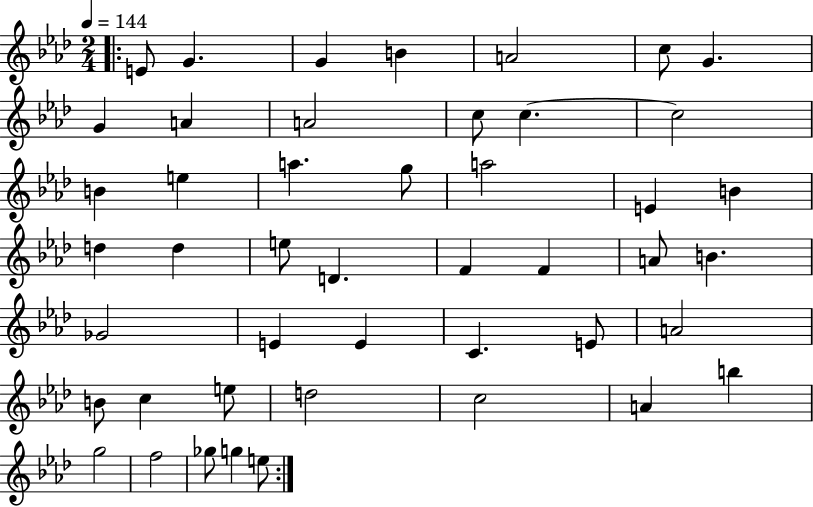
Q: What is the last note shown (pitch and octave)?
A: E5